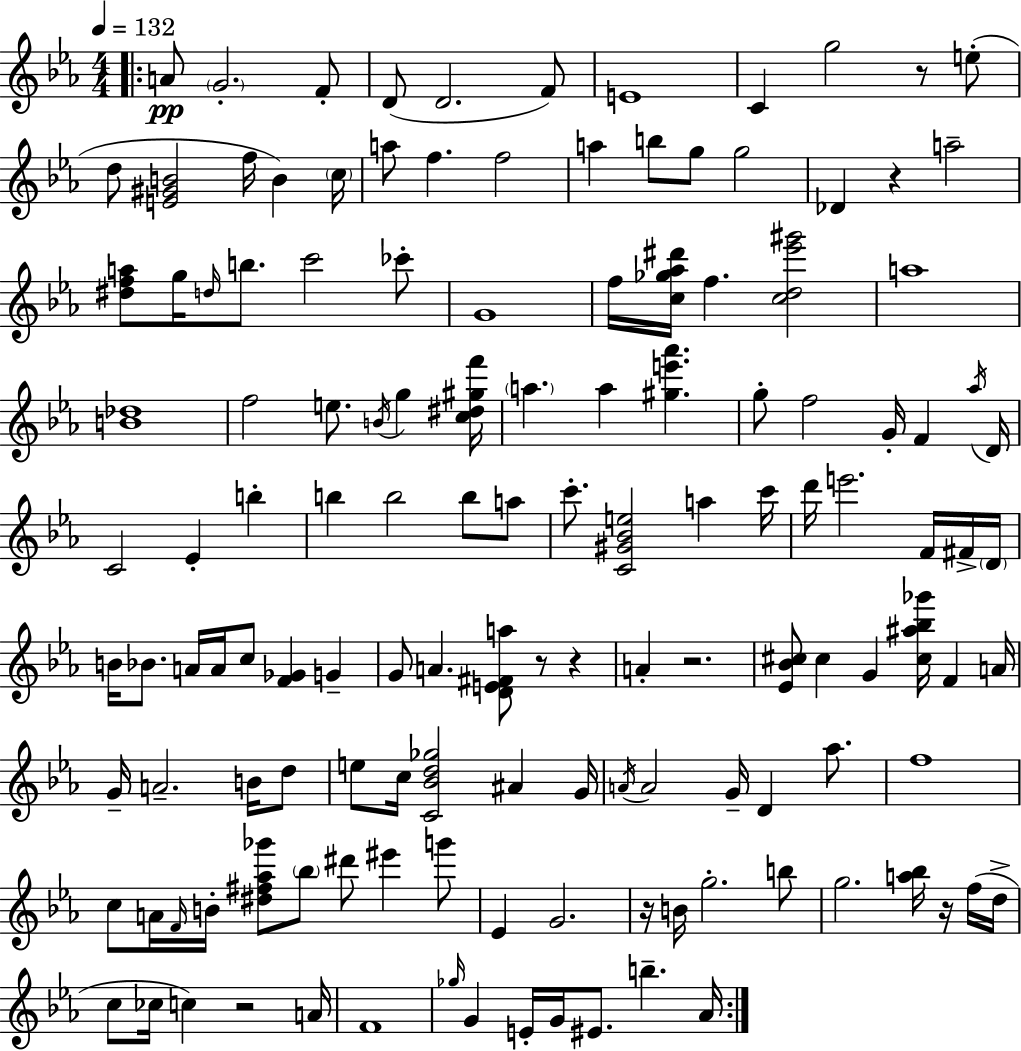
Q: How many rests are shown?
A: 8